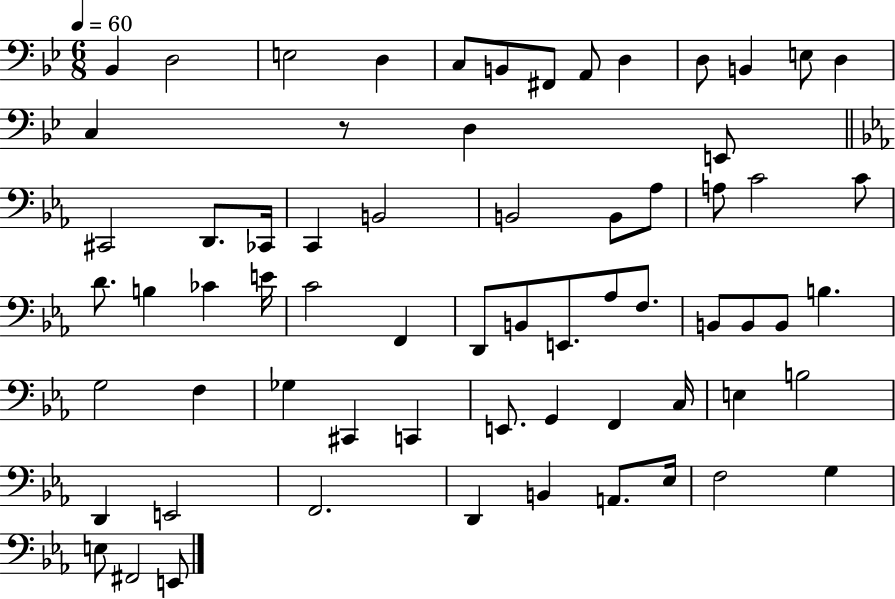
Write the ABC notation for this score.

X:1
T:
M:6/8
L:1/8
Q:1/4=60
K:Bb clef=bass
B,,2 D,4 | =E,4 D,2 | C, =B,, ^F,, A,, D,2 | D, =B,,2 =E, D,2 |
C,2 z D,2 =E,, ||
K:Cm clef=bass
^C,,4 D,,3/2 _C,,/2 | C,,2 =B,,4 | =B,,4 =B,, A, | =A, C4 C |
D3/2 =B,2 _C2 =E/2 | C4 F,,2 | D,, =B,, =E,,3/2 A, F,3/2 | =B,, =B,, =B,, =B,3 |
G,4 F,2 | _G,2 ^C,,2 =C,,2 | =E,,3/2 G,,2 F,,2 C,/2 | =E,2 =B,4 |
D,,2 =E,,4 | F,,6 | D,,2 =B,,2 =A,,3/2 E,/2 | F,4 G,2 |
=E, ^F,,4 =E,, |]